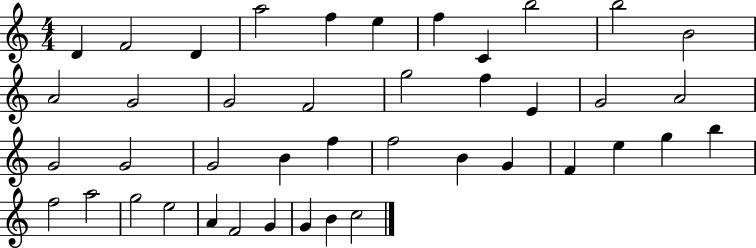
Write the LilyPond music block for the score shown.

{
  \clef treble
  \numericTimeSignature
  \time 4/4
  \key c \major
  d'4 f'2 d'4 | a''2 f''4 e''4 | f''4 c'4 b''2 | b''2 b'2 | \break a'2 g'2 | g'2 f'2 | g''2 f''4 e'4 | g'2 a'2 | \break g'2 g'2 | g'2 b'4 f''4 | f''2 b'4 g'4 | f'4 e''4 g''4 b''4 | \break f''2 a''2 | g''2 e''2 | a'4 f'2 g'4 | g'4 b'4 c''2 | \break \bar "|."
}